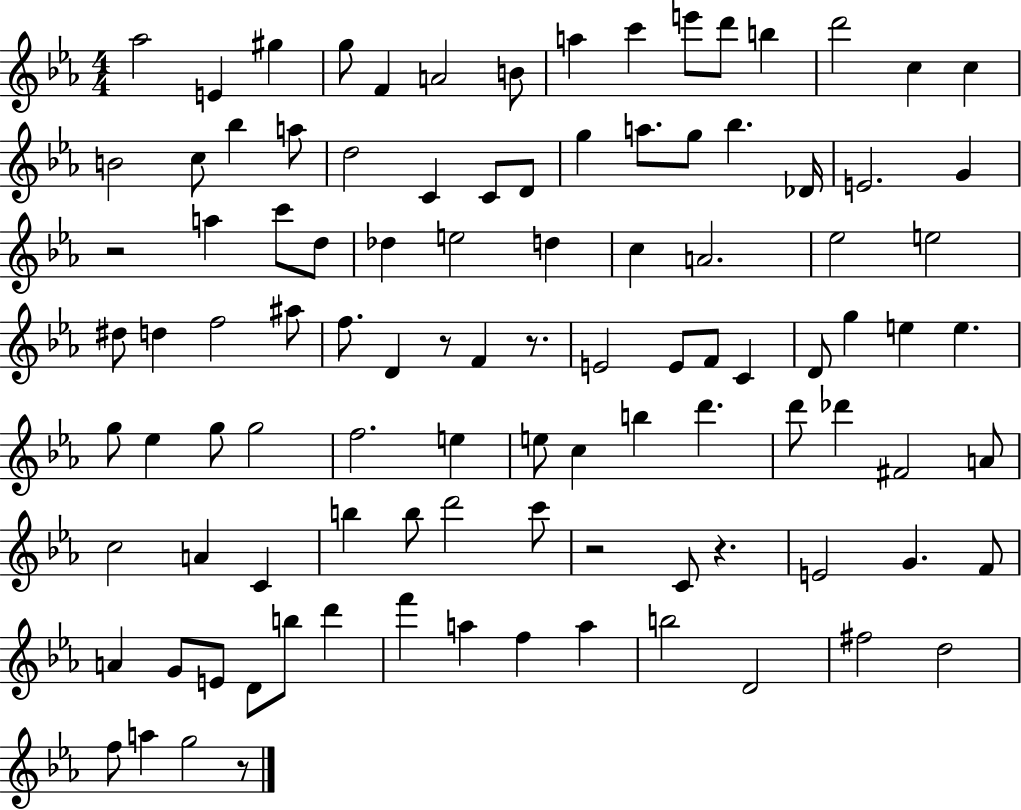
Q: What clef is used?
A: treble